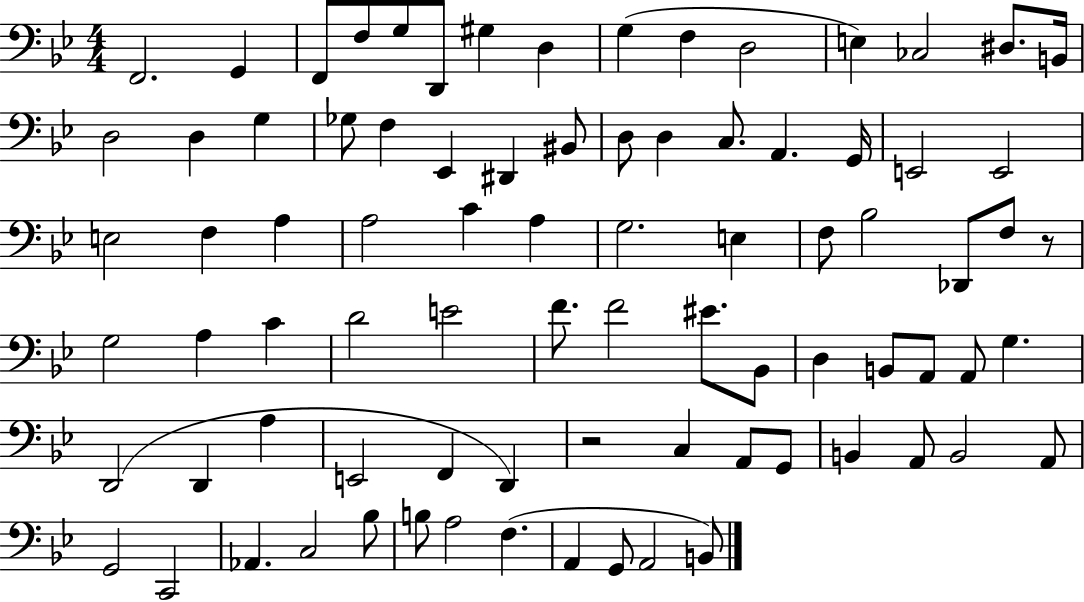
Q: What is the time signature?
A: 4/4